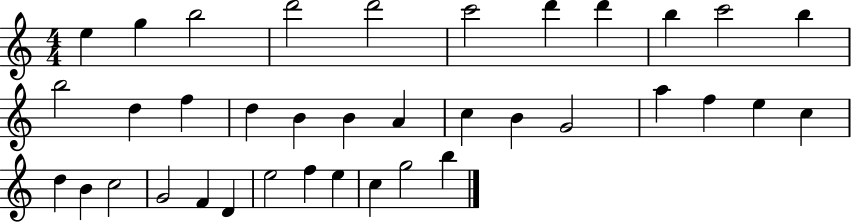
{
  \clef treble
  \numericTimeSignature
  \time 4/4
  \key c \major
  e''4 g''4 b''2 | d'''2 d'''2 | c'''2 d'''4 d'''4 | b''4 c'''2 b''4 | \break b''2 d''4 f''4 | d''4 b'4 b'4 a'4 | c''4 b'4 g'2 | a''4 f''4 e''4 c''4 | \break d''4 b'4 c''2 | g'2 f'4 d'4 | e''2 f''4 e''4 | c''4 g''2 b''4 | \break \bar "|."
}